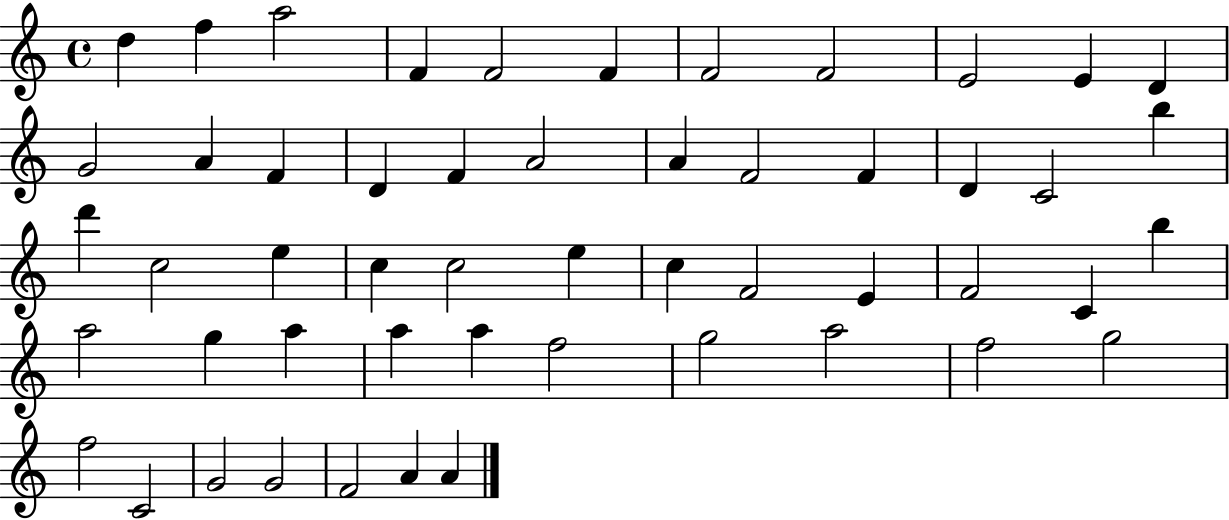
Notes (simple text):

D5/q F5/q A5/h F4/q F4/h F4/q F4/h F4/h E4/h E4/q D4/q G4/h A4/q F4/q D4/q F4/q A4/h A4/q F4/h F4/q D4/q C4/h B5/q D6/q C5/h E5/q C5/q C5/h E5/q C5/q F4/h E4/q F4/h C4/q B5/q A5/h G5/q A5/q A5/q A5/q F5/h G5/h A5/h F5/h G5/h F5/h C4/h G4/h G4/h F4/h A4/q A4/q